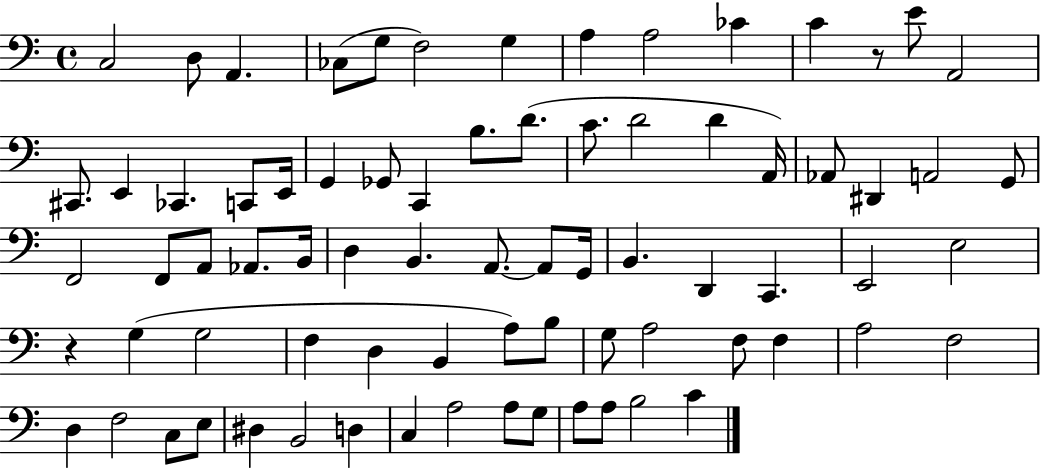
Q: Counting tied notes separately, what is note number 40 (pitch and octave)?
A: A2